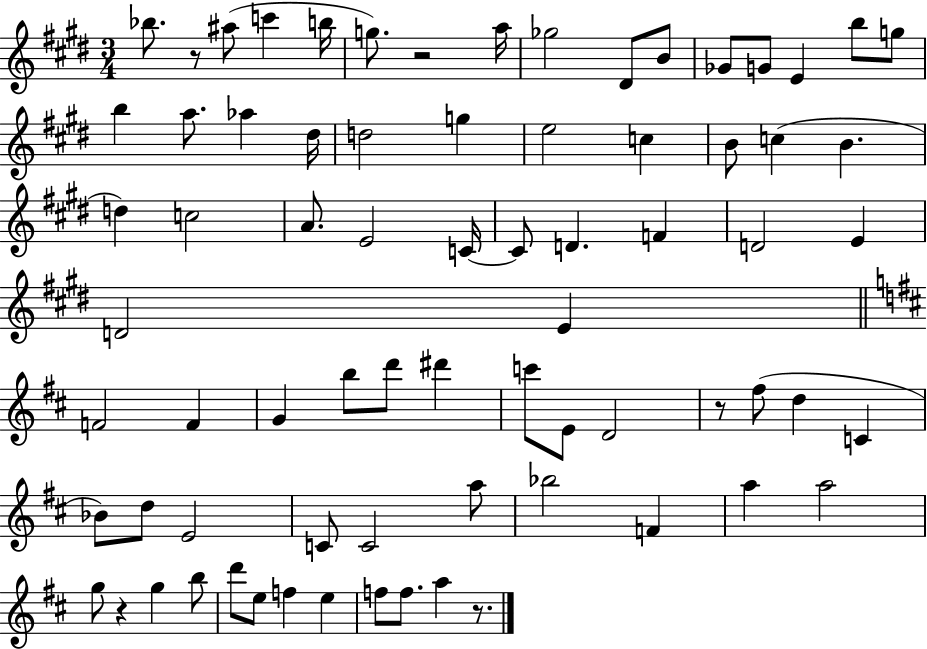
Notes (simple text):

Bb5/e. R/e A#5/e C6/q B5/s G5/e. R/h A5/s Gb5/h D#4/e B4/e Gb4/e G4/e E4/q B5/e G5/e B5/q A5/e. Ab5/q D#5/s D5/h G5/q E5/h C5/q B4/e C5/q B4/q. D5/q C5/h A4/e. E4/h C4/s C4/e D4/q. F4/q D4/h E4/q D4/h E4/q F4/h F4/q G4/q B5/e D6/e D#6/q C6/e E4/e D4/h R/e F#5/e D5/q C4/q Bb4/e D5/e E4/h C4/e C4/h A5/e Bb5/h F4/q A5/q A5/h G5/e R/q G5/q B5/e D6/e E5/e F5/q E5/q F5/e F5/e. A5/q R/e.